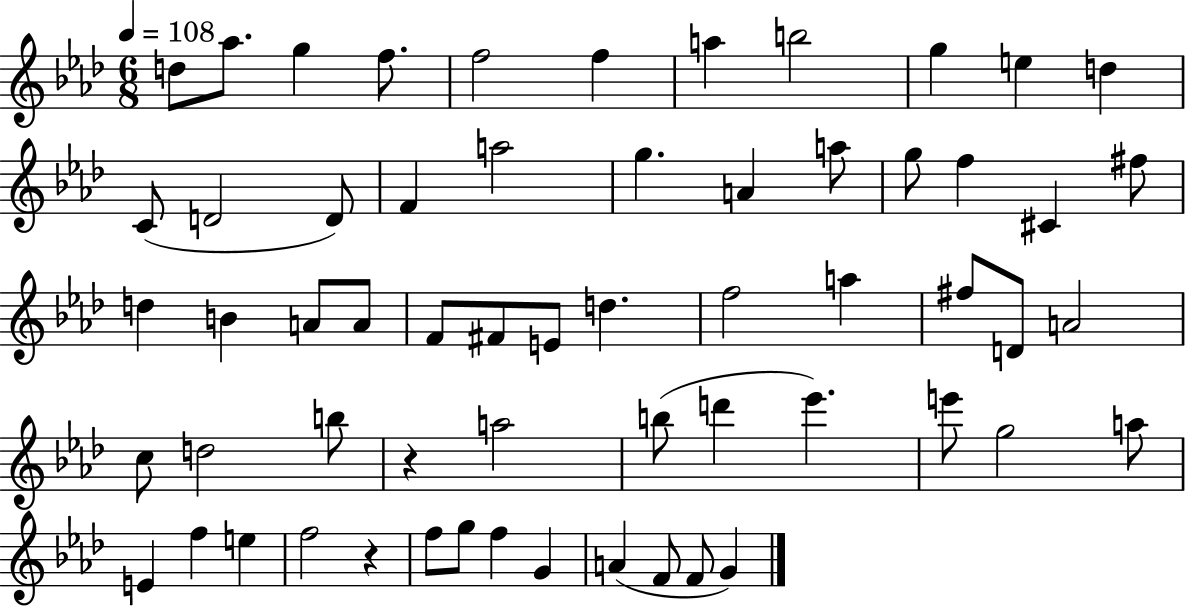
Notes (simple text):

D5/e Ab5/e. G5/q F5/e. F5/h F5/q A5/q B5/h G5/q E5/q D5/q C4/e D4/h D4/e F4/q A5/h G5/q. A4/q A5/e G5/e F5/q C#4/q F#5/e D5/q B4/q A4/e A4/e F4/e F#4/e E4/e D5/q. F5/h A5/q F#5/e D4/e A4/h C5/e D5/h B5/e R/q A5/h B5/e D6/q Eb6/q. E6/e G5/h A5/e E4/q F5/q E5/q F5/h R/q F5/e G5/e F5/q G4/q A4/q F4/e F4/e G4/q